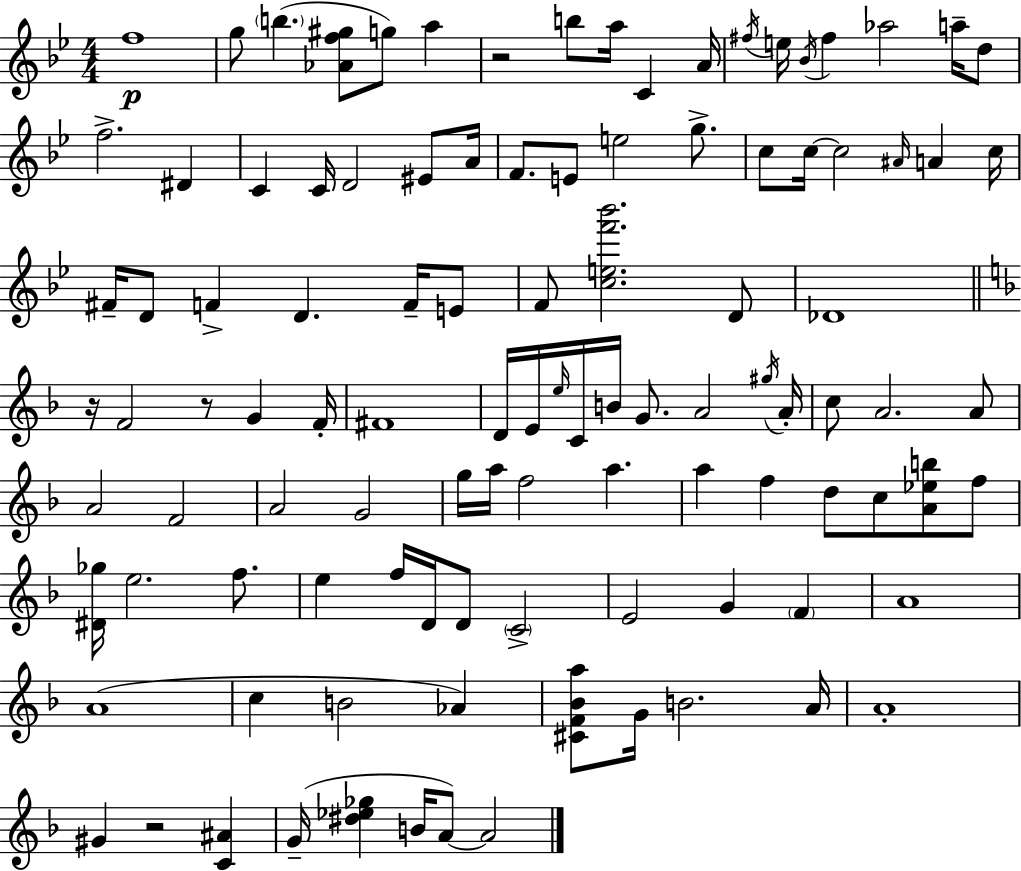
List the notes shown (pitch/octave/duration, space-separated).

F5/w G5/e B5/q. [Ab4,F5,G#5]/e G5/e A5/q R/h B5/e A5/s C4/q A4/s {F#5/s} E5/s {Bb4/s} F#5/q Ab5/h A5/s D5/e F5/h. D#4/q C4/q C4/s D4/h E#4/e A4/s F4/e. E4/e E5/h G5/e. C5/e C5/s C5/h {A#4/s} A4/q C5/s F#4/s D4/e F4/q D4/q. F4/s E4/e F4/e [C5,E5,F6,Bb6]/h. D4/e Db4/w R/s F4/h R/e G4/q F4/s F#4/w D4/s E4/s {E5/s} C4/s B4/s G4/e. A4/h {G#5/s} A4/s C5/e A4/h. A4/e A4/h F4/h A4/h G4/h G5/s A5/s F5/h A5/q. A5/q F5/q D5/e C5/e [A4,Eb5,B5]/e F5/e [D#4,Gb5]/s E5/h. F5/e. E5/q F5/s D4/s D4/e C4/h E4/h G4/q F4/q A4/w A4/w C5/q B4/h Ab4/q [C#4,F4,Bb4,A5]/e G4/s B4/h. A4/s A4/w G#4/q R/h [C4,A#4]/q G4/s [D#5,Eb5,Gb5]/q B4/s A4/e A4/h